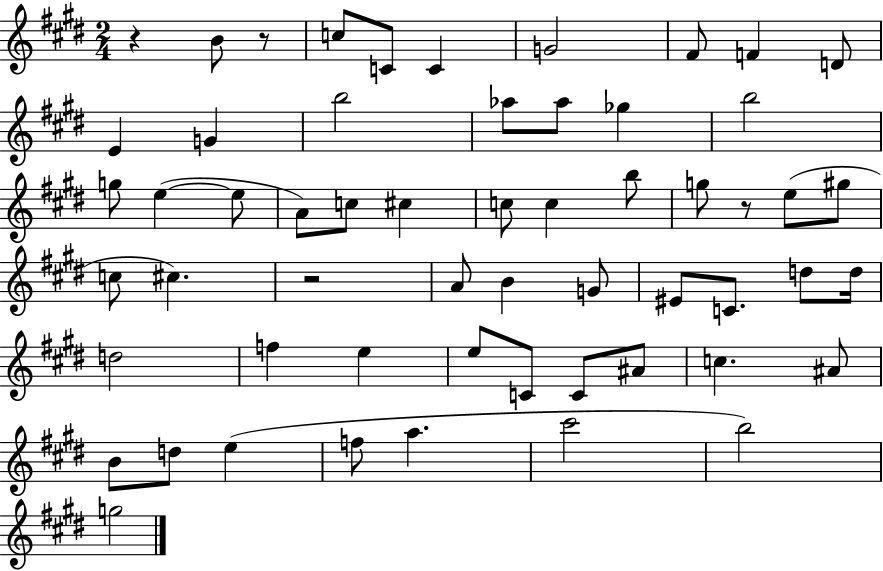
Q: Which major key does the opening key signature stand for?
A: E major